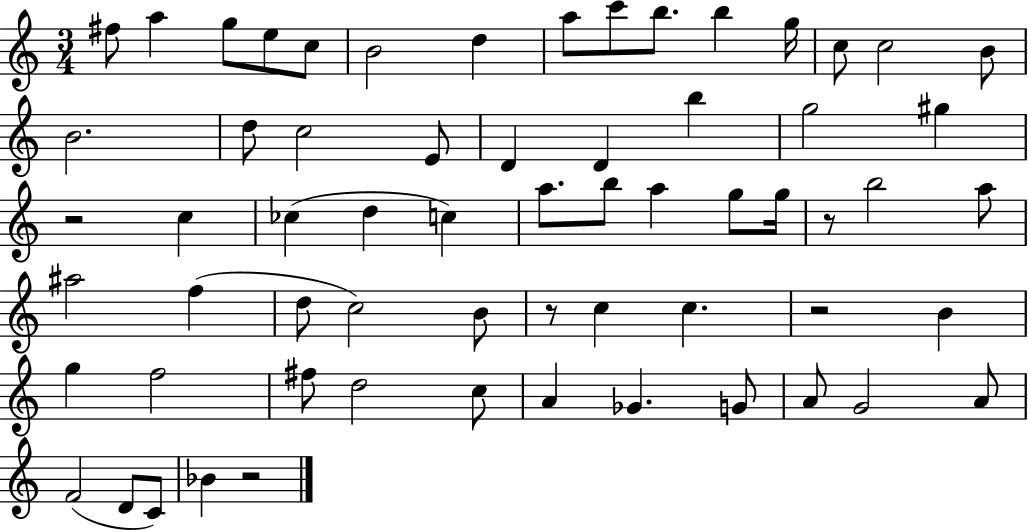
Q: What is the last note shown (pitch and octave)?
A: Bb4